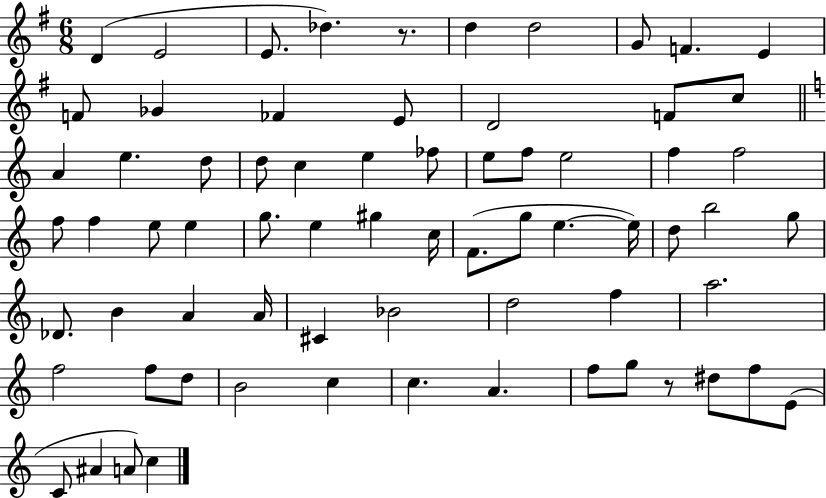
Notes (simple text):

D4/q E4/h E4/e. Db5/q. R/e. D5/q D5/h G4/e F4/q. E4/q F4/e Gb4/q Fb4/q E4/e D4/h F4/e C5/e A4/q E5/q. D5/e D5/e C5/q E5/q Fb5/e E5/e F5/e E5/h F5/q F5/h F5/e F5/q E5/e E5/q G5/e. E5/q G#5/q C5/s F4/e. G5/e E5/q. E5/s D5/e B5/h G5/e Db4/e. B4/q A4/q A4/s C#4/q Bb4/h D5/h F5/q A5/h. F5/h F5/e D5/e B4/h C5/q C5/q. A4/q. F5/e G5/e R/e D#5/e F5/e E4/e C4/e A#4/q A4/e C5/q